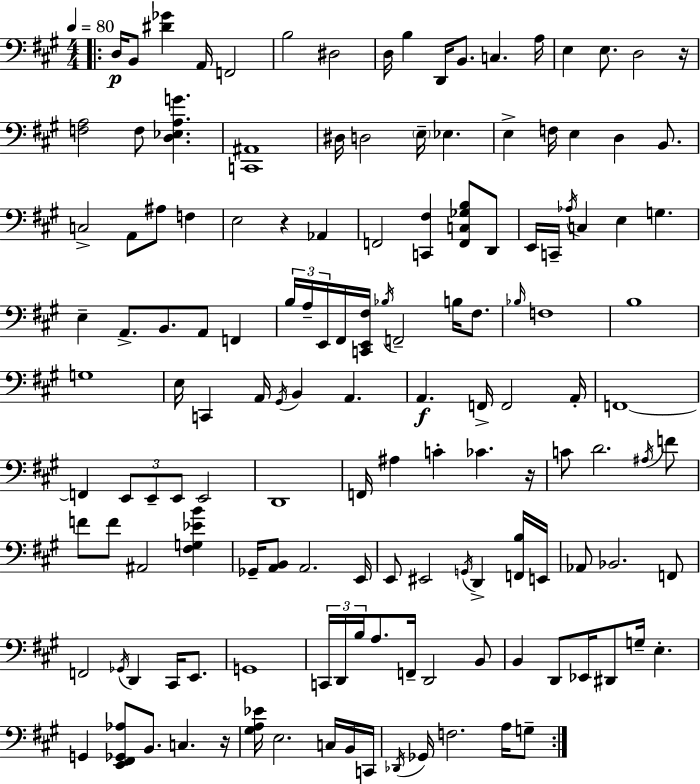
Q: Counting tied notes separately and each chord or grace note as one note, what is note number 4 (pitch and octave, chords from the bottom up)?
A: A2